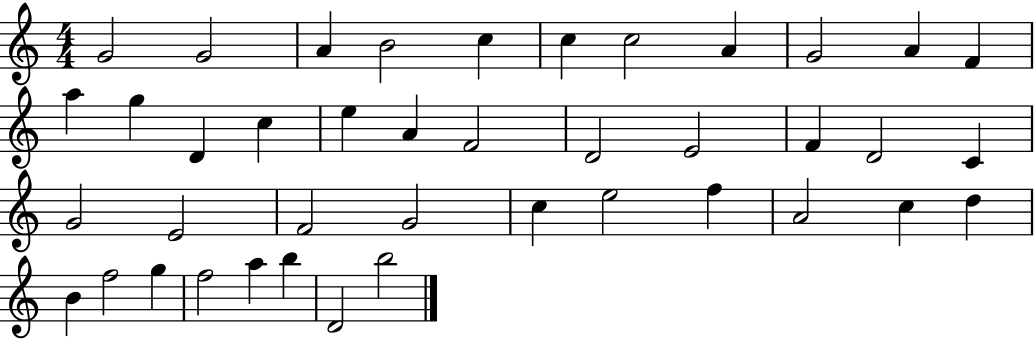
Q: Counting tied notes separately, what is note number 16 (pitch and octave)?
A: E5